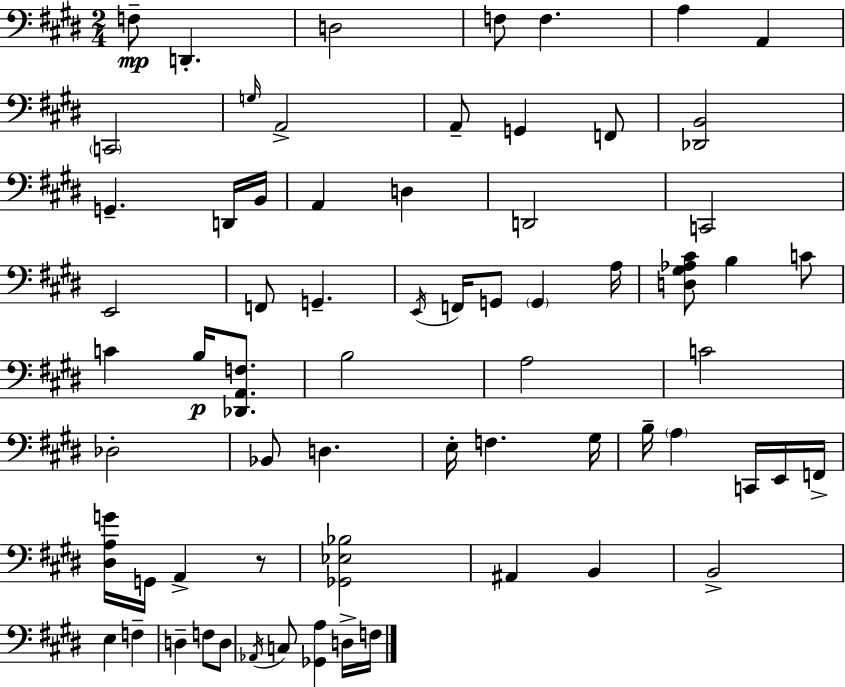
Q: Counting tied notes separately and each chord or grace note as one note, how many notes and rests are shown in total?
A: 67